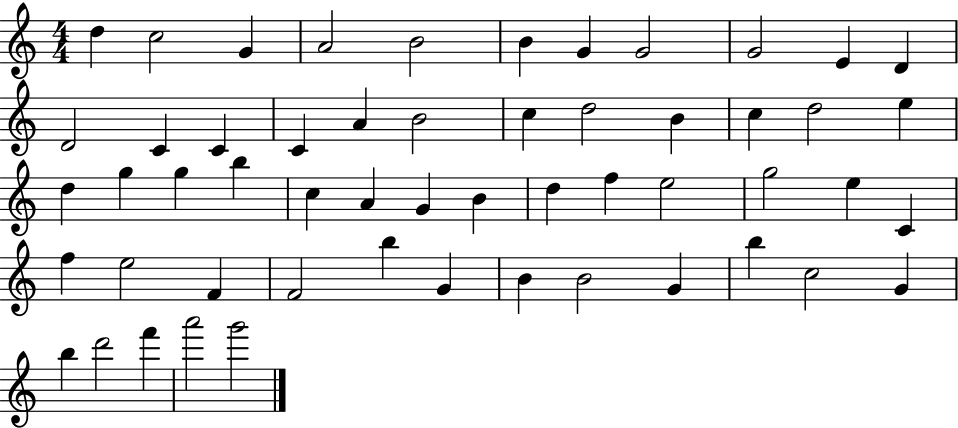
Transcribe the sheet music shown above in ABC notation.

X:1
T:
M:4/4
L:1/8
K:C
d2 c4 G2 | A4 B4 | B2 G2 G4 | G4 E2 D2 |
D4 C2 C2 | C2 A2 B4 | c2 d4 B2 | c2 d4 e2 |
d2 g2 g2 b2 | c2 A2 G2 B2 | d2 f2 e4 | g4 e2 C2 |
f2 e4 F2 | F4 b2 G2 | B2 B4 G2 | b2 c4 G2 |
b2 d'4 f'2 | a'4 g'4 |]